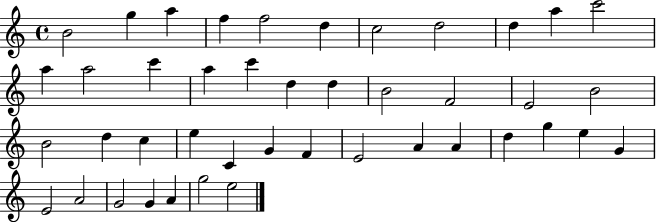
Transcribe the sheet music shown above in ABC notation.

X:1
T:
M:C
L:1/8
K:C
B4 g2 a2 | f2 f4 d2 | c4 d4 | d2 a2 c'4 |
a2 a4 c'2 | a2 c'2 d2 d2 | B4 F4 | E4 B4 |
B4 d2 c2 | e2 C2 G2 F2 | E4 A2 A2 | d2 g2 e2 G2 |
E4 A4 | G4 G2 A2 | g4 e4 |]